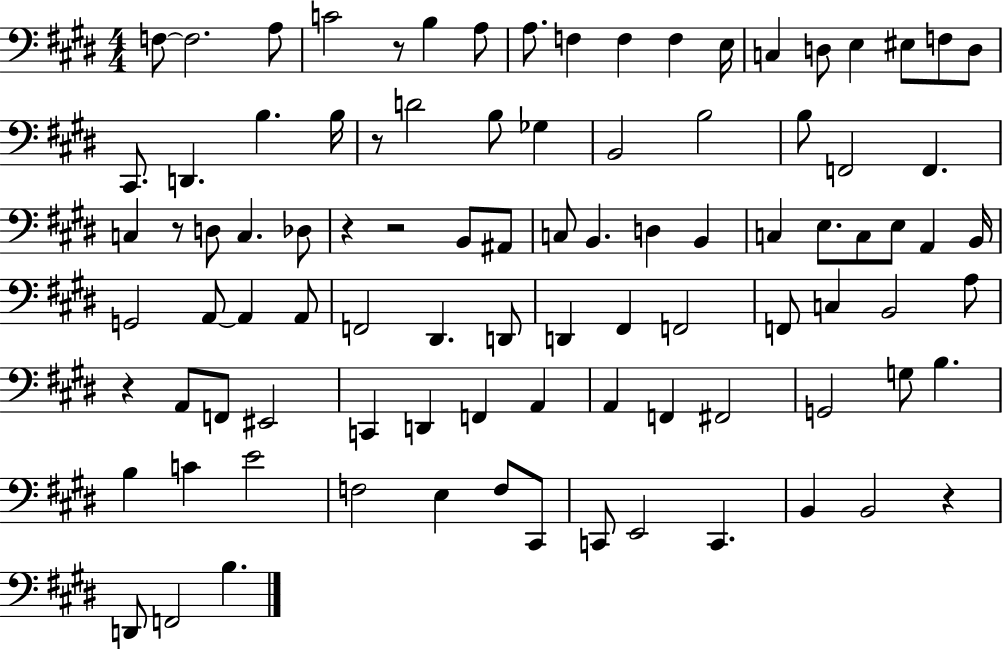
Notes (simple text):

F3/e F3/h. A3/e C4/h R/e B3/q A3/e A3/e. F3/q F3/q F3/q E3/s C3/q D3/e E3/q E#3/e F3/e D3/e C#2/e. D2/q. B3/q. B3/s R/e D4/h B3/e Gb3/q B2/h B3/h B3/e F2/h F2/q. C3/q R/e D3/e C3/q. Db3/e R/q R/h B2/e A#2/e C3/e B2/q. D3/q B2/q C3/q E3/e. C3/e E3/e A2/q B2/s G2/h A2/e A2/q A2/e F2/h D#2/q. D2/e D2/q F#2/q F2/h F2/e C3/q B2/h A3/e R/q A2/e F2/e E#2/h C2/q D2/q F2/q A2/q A2/q F2/q F#2/h G2/h G3/e B3/q. B3/q C4/q E4/h F3/h E3/q F3/e C#2/e C2/e E2/h C2/q. B2/q B2/h R/q D2/e F2/h B3/q.